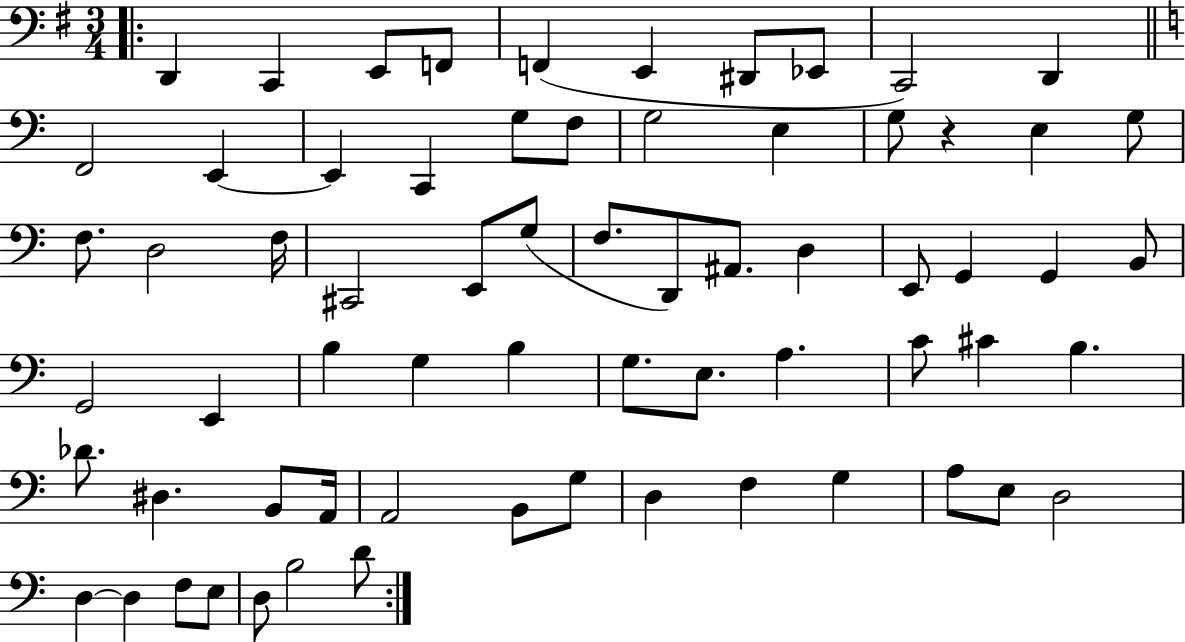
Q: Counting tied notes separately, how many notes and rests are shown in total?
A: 67